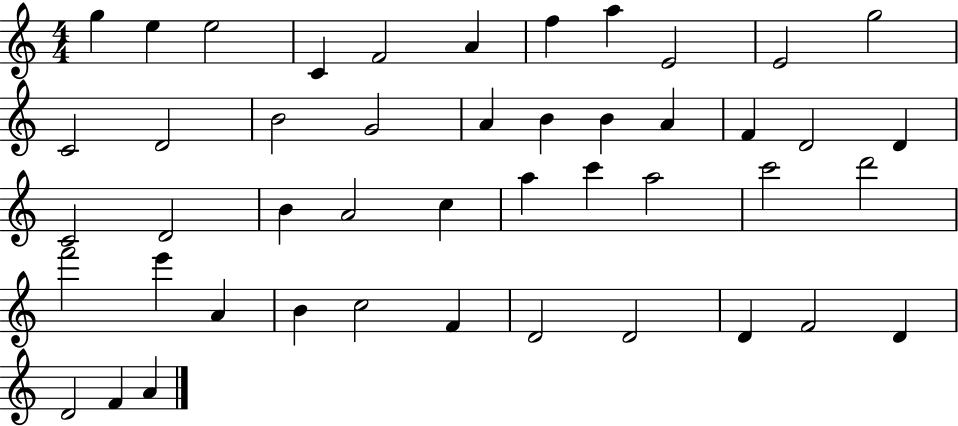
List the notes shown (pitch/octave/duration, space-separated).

G5/q E5/q E5/h C4/q F4/h A4/q F5/q A5/q E4/h E4/h G5/h C4/h D4/h B4/h G4/h A4/q B4/q B4/q A4/q F4/q D4/h D4/q C4/h D4/h B4/q A4/h C5/q A5/q C6/q A5/h C6/h D6/h F6/h E6/q A4/q B4/q C5/h F4/q D4/h D4/h D4/q F4/h D4/q D4/h F4/q A4/q